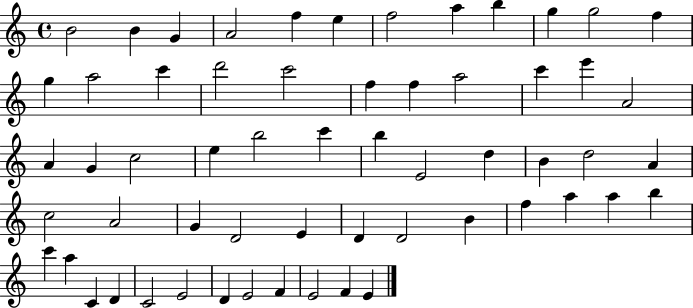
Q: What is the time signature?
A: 4/4